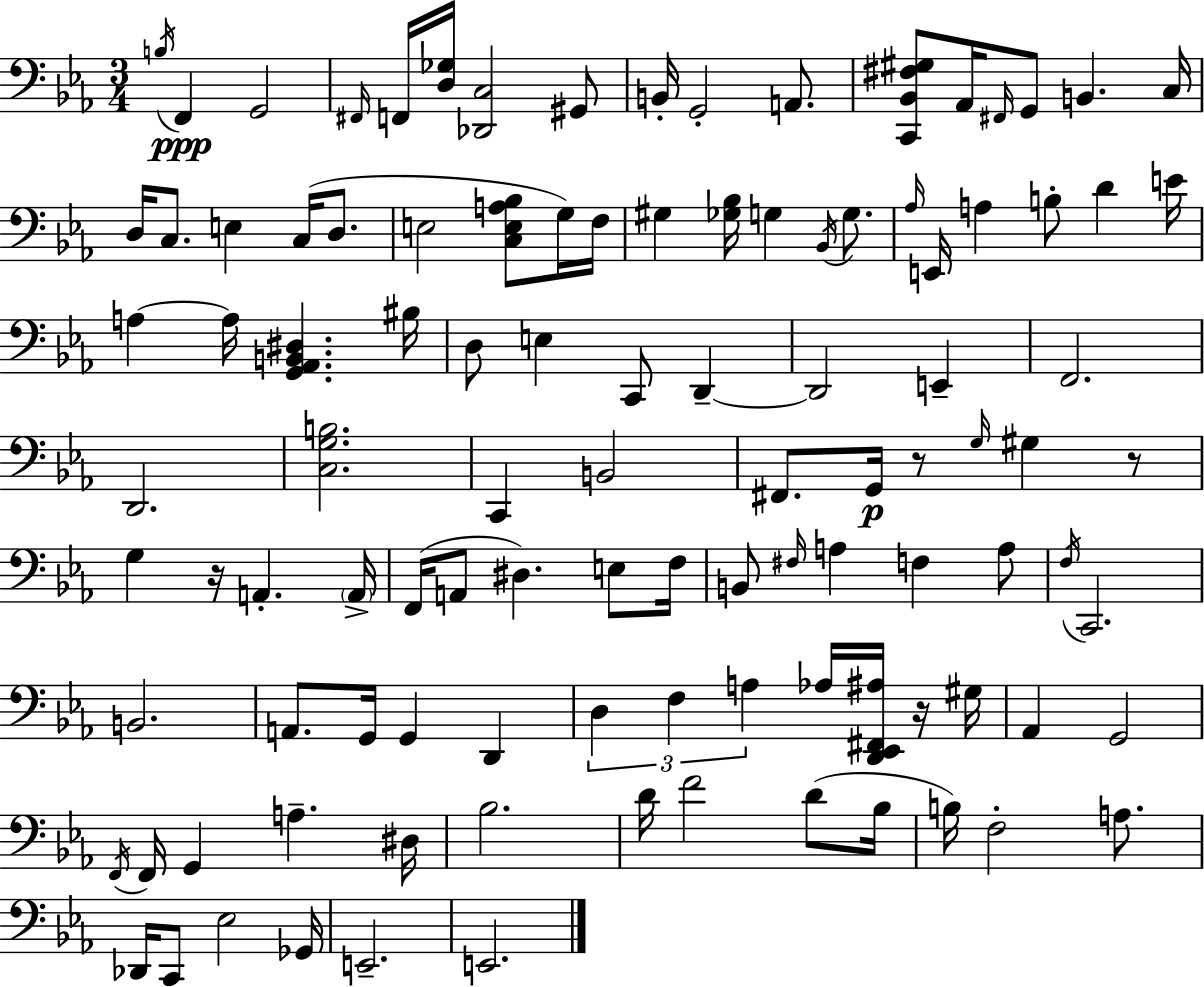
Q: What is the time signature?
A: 3/4